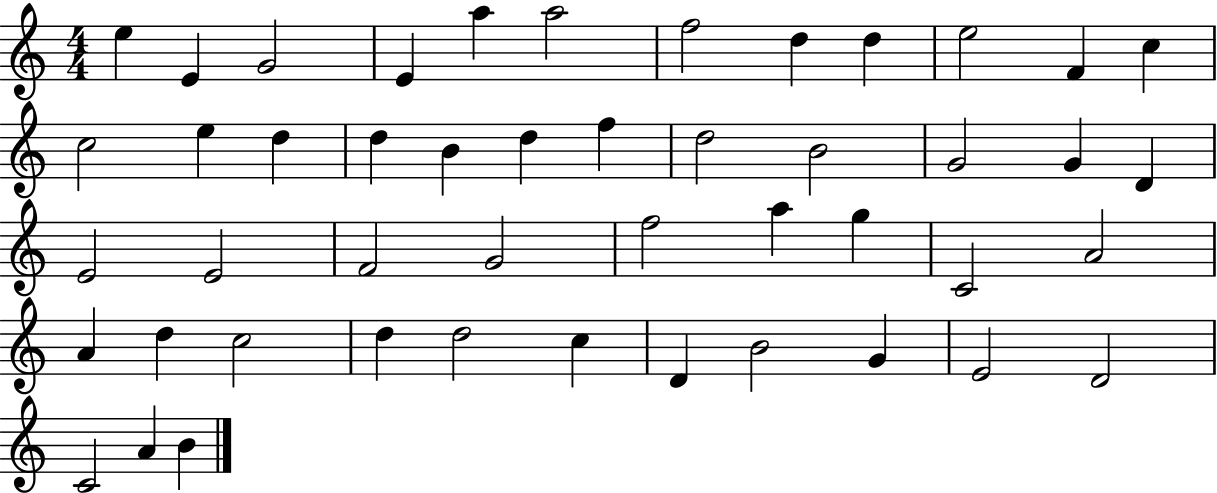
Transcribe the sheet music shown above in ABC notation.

X:1
T:
M:4/4
L:1/8
K:C
e2 E2 G4 | E2 a2 a4 | f4 d2 d2 | e4 F2 c2 |
c4 e2 d2 | d2 B2 d2 f2 | d4 B4 | G4 G2 D2 |
E4 E4 | F4 G4 | f4 a2 g2 | C4 A4 |
A2 d2 c4 | d2 d4 c2 | D2 B4 G2 | E4 D4 |
C4 A2 B2 |]